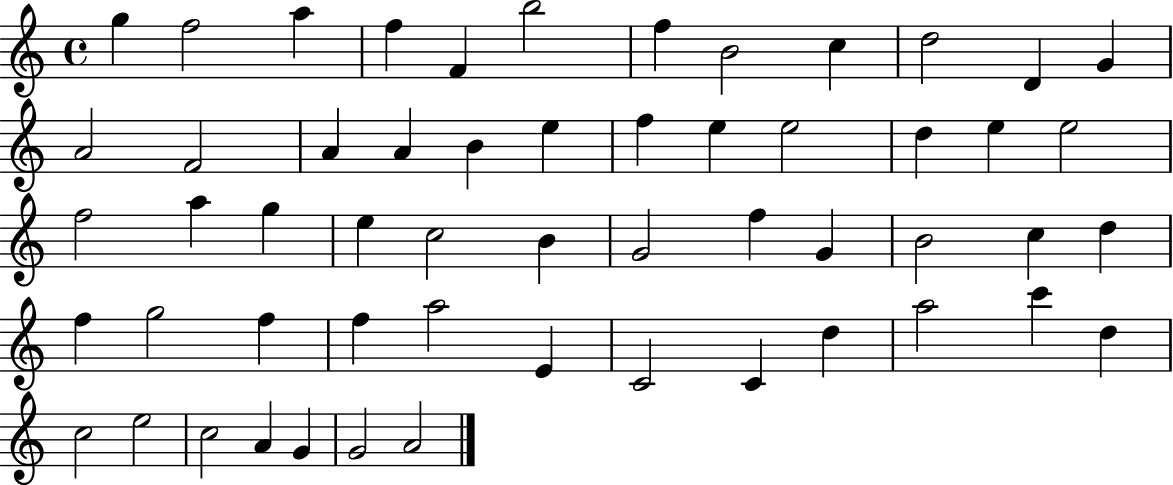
{
  \clef treble
  \time 4/4
  \defaultTimeSignature
  \key c \major
  g''4 f''2 a''4 | f''4 f'4 b''2 | f''4 b'2 c''4 | d''2 d'4 g'4 | \break a'2 f'2 | a'4 a'4 b'4 e''4 | f''4 e''4 e''2 | d''4 e''4 e''2 | \break f''2 a''4 g''4 | e''4 c''2 b'4 | g'2 f''4 g'4 | b'2 c''4 d''4 | \break f''4 g''2 f''4 | f''4 a''2 e'4 | c'2 c'4 d''4 | a''2 c'''4 d''4 | \break c''2 e''2 | c''2 a'4 g'4 | g'2 a'2 | \bar "|."
}